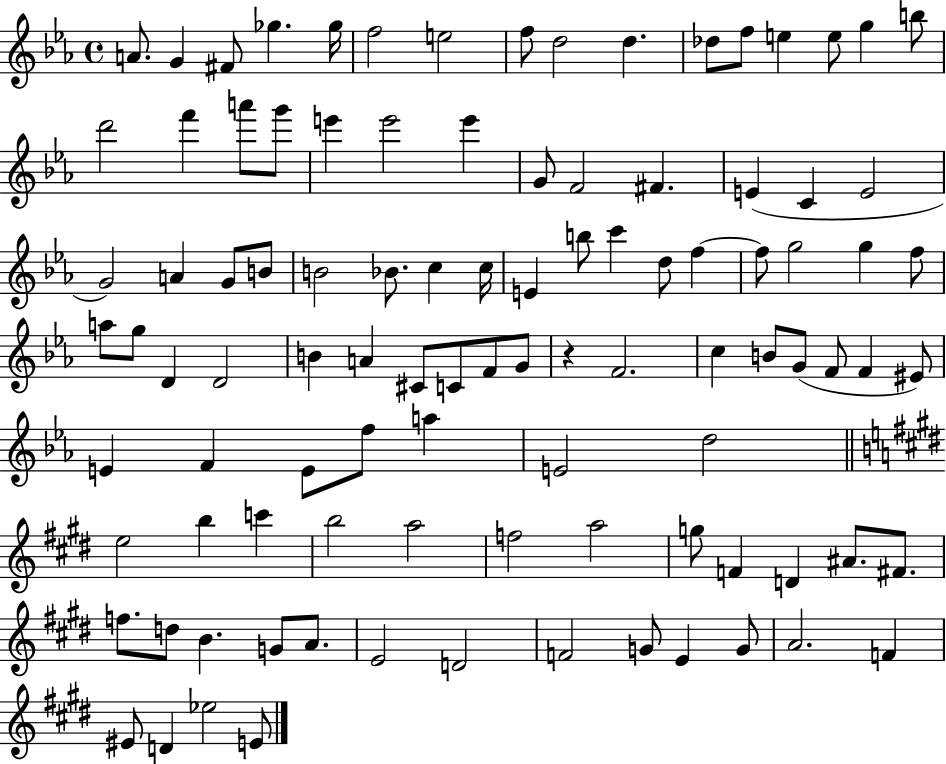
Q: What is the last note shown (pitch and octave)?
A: E4